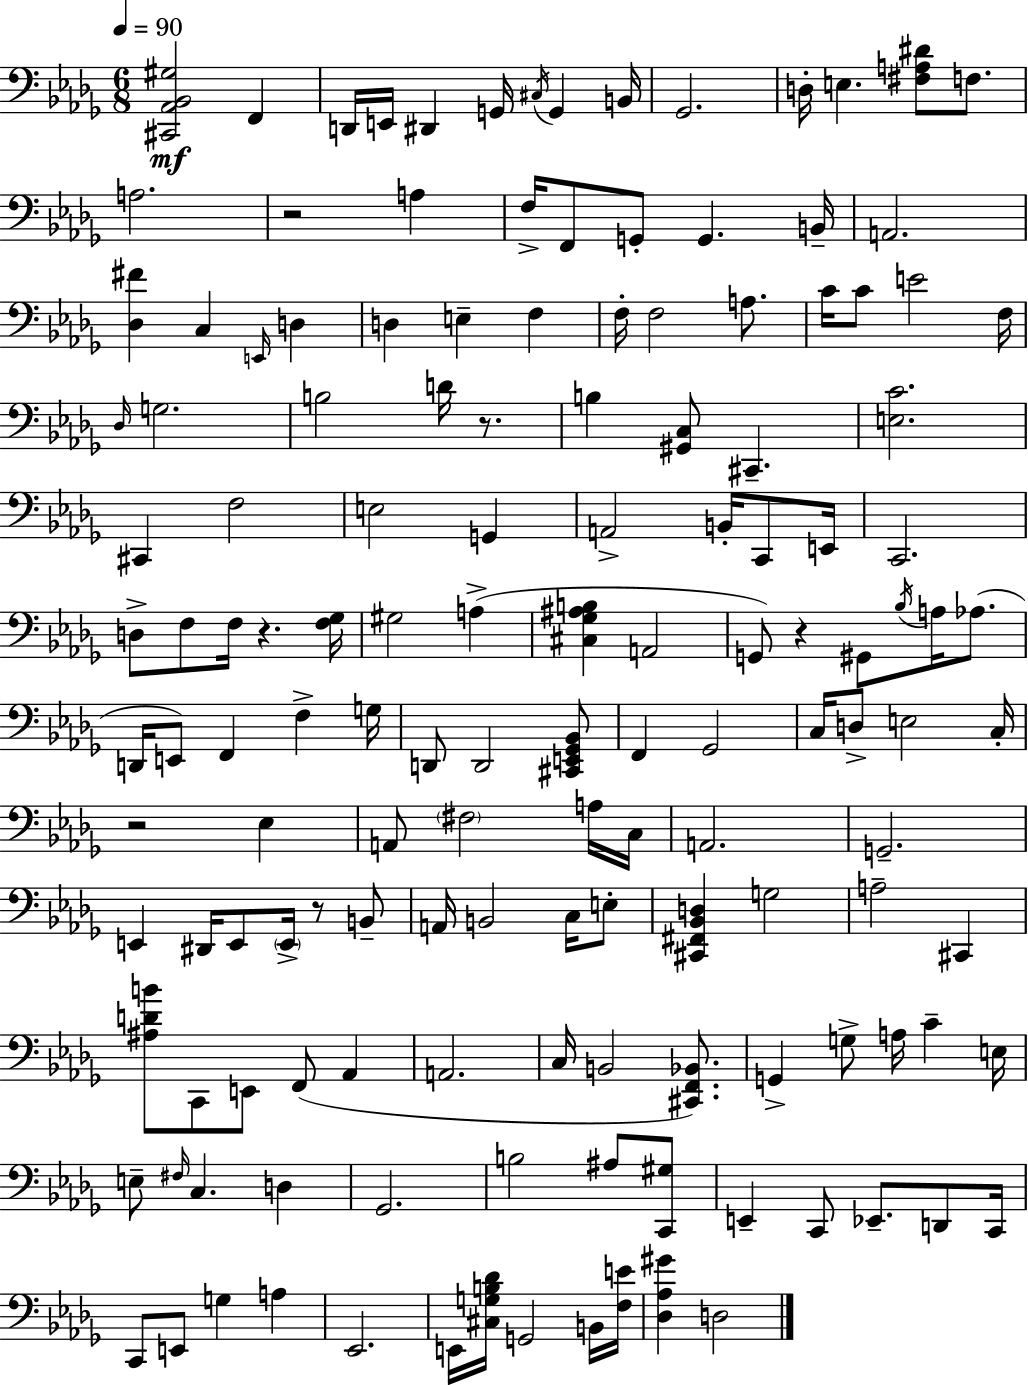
X:1
T:
M:6/8
L:1/8
Q:1/4=90
K:Bbm clef=bass
!mf![^C,,A,,B,,^G,]4 F,,2 | =D,,/2 =E,,/2 ^D,,2 =G,,/2 {/^C,/2} =G,,2 =B,,/2 | G,,6 | .=D,/2 =E,3 [^F,=A,^D] =F,3/2 |
=A,6 | z4 =A,2 | !accent!F,/2 F,, .=G,, =G,,3 !tenuto!=B,,/2 | =A,,6 |
[D,^F]2 C,2 {=E,,/2} =D,2 | =D,2 !tenuto!=E,2 F,2 | .F,/2 F,4 =A,3/2 | C/2 C =E4 F,/2 |
{D,/2} =G,6 | =B,4 =D/2 z3/2 | =B,2 [^G,,C,] !tenuto!^C,,3 | [=E,C]6 |
^C,,2 F,4 | =E,4 =G,,2 | !accent!=A,,4 .=B,,/2 C,, =E,,/2 | C,,6 |
!accent!=D, F, F,/2 z3 [F,G,]/2 | ^G,4 (!accent!=A,2 | [^C,G,^A,=B,]2 =A,,4 | =G,,) z2 ^G,, {/B,/2} =A,/2 (_A,3/2 |
=D,,/2 =E,,) F,,2 !accent!F,2 =G,/2 | =D,, =D,,4 [^C,,=E,,G,,B,,] | F,,2 G,,4 | C,/2 !accent!=D, =E,4 .C,/2 |
z4 E,2 | =A,, ^F,4 =A,/2 C,/2 | =A,,6 | !tenuto!=G,,6 |
=E,,2 ^D,,/2 =E,, !accent!=E,,/2 z !tenuto!=B,, | =A,,/2 =B,,4 C,/2 .=E, | [^C,,^F,,B,,=D,]2 =G,4 | !tenuto!=A,4 ^C,,2 |
[^A,=D=B] C,, =E,, (F,, _A,,2 | =A,,6 | C,/2 =B,,4 [^C,,F,,_B,,]3/2) | !accent!=G,,2 !accent!=G, =A,/2 !tenuto!C2 =E,/2 |
!tenuto!=E, {^F,/2} C,3 =D,2 | G,,6 | =B,4 ^A, [C,,^G,] | !tenuto!=E,,2 C,, !tenuto!_E,,3/2 =D,, C,,/2 |
C,, =E,, =G,2 =A,2 | E,,6 | =E,,/2 [^C,=G,=B,D]/2 =G,,4 =B,,/2 [F,=E]/2 | [D,A,^G]2 =D,4 |]